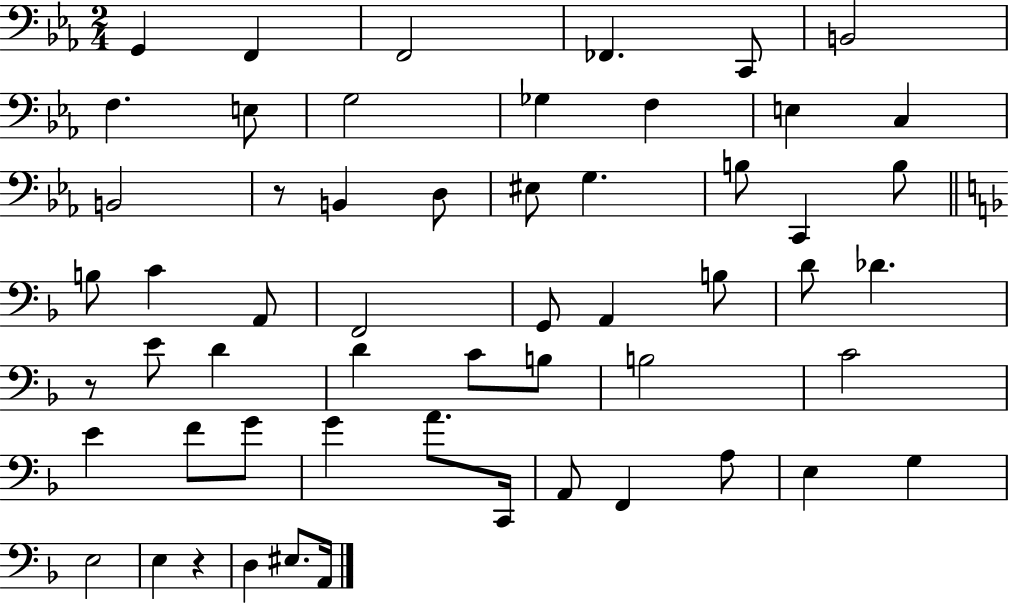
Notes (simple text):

G2/q F2/q F2/h Fb2/q. C2/e B2/h F3/q. E3/e G3/h Gb3/q F3/q E3/q C3/q B2/h R/e B2/q D3/e E#3/e G3/q. B3/e C2/q B3/e B3/e C4/q A2/e F2/h G2/e A2/q B3/e D4/e Db4/q. R/e E4/e D4/q D4/q C4/e B3/e B3/h C4/h E4/q F4/e G4/e G4/q A4/e. C2/s A2/e F2/q A3/e E3/q G3/q E3/h E3/q R/q D3/q E#3/e. A2/s